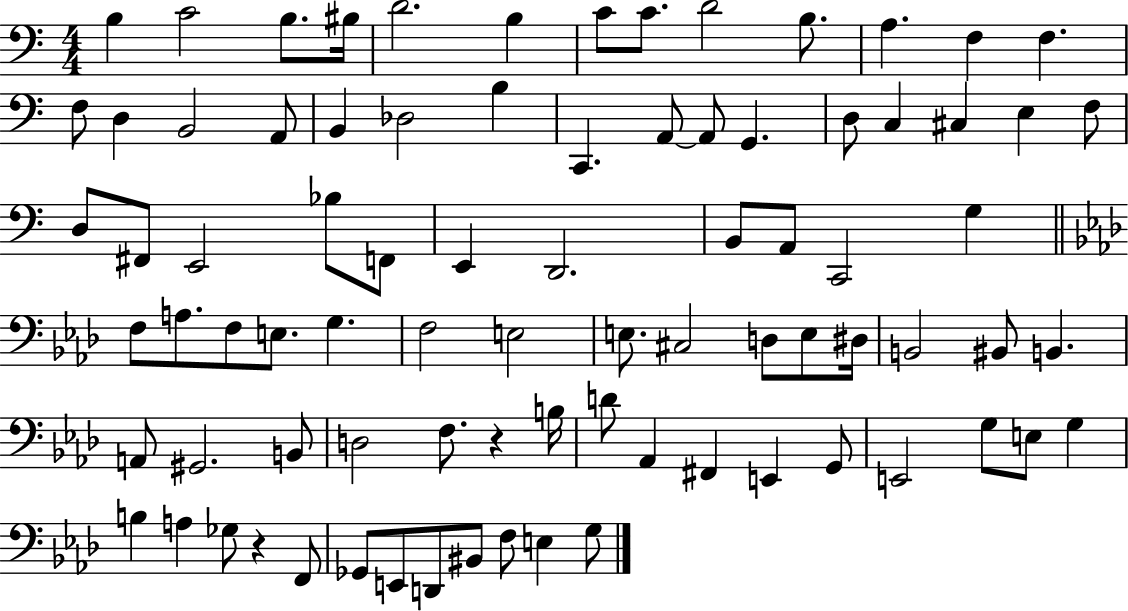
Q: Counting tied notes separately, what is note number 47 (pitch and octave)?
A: E3